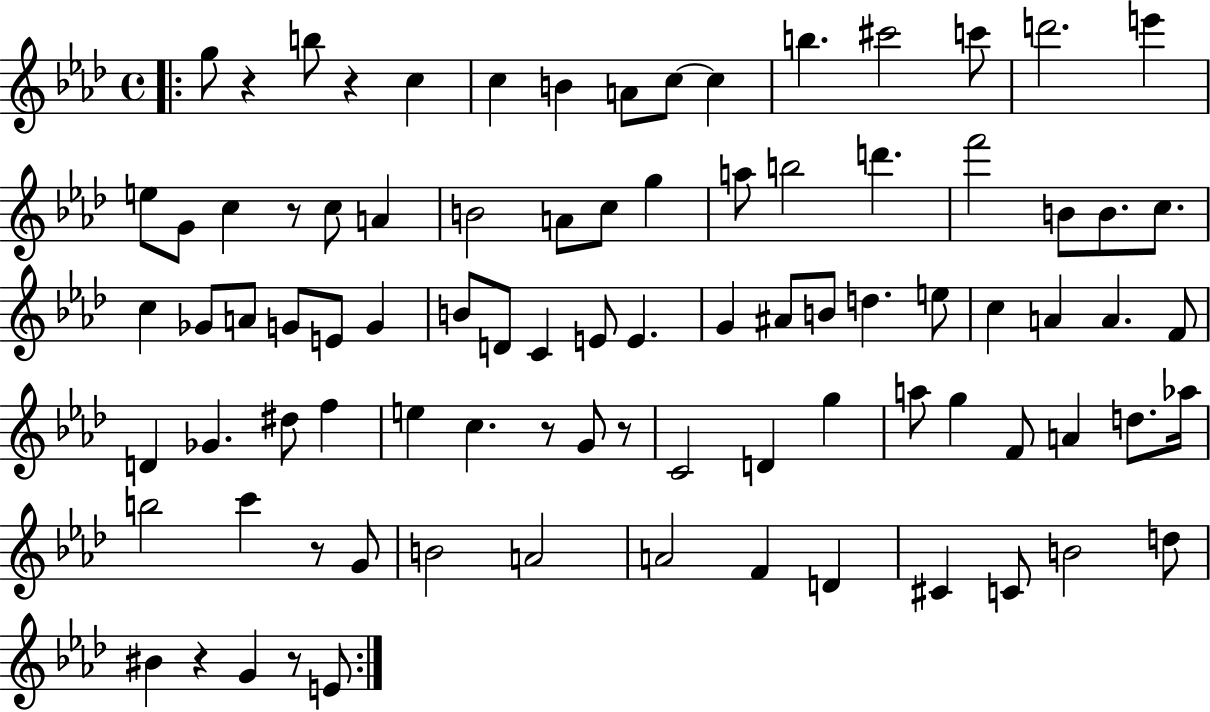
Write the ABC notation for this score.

X:1
T:
M:C
L:1/8
K:Ab
|: g z2 =b z2 c2 | c2 =B2 =A c- c2 | =b3 ^c'4 =c' | =d'6 =e'2 |
=e G c2 z c =A2 | =B4 =A c g2 | =a =b4 =d'3 | f'4 =B =B3/2 c3/2 |
c2 _G =A =G =E =G2 | =B =D C2 =E =E3 | G2 ^A =B =d3 =e | c2 =A2 =A3 F |
=D2 _G3 ^d f2 | =e2 c3 z G z | C4 =D2 g2 | =a g2 F =A2 =d3/2 _a/2 |
=b4 c'2 z G | =B4 =A4 | =A4 F2 =D2 | ^C2 =C =B4 =d |
^B2 z2 G2 z =E :|